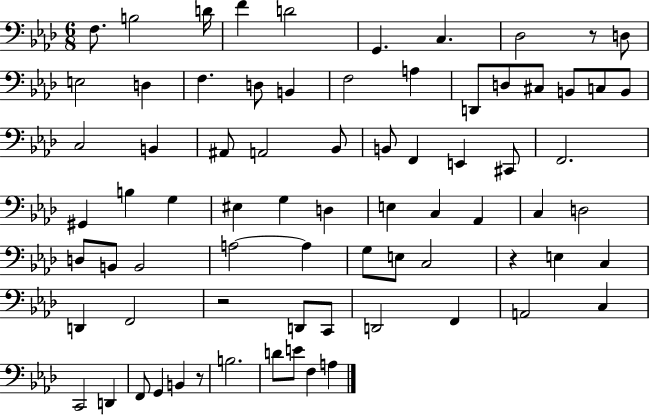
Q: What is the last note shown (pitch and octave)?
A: A3